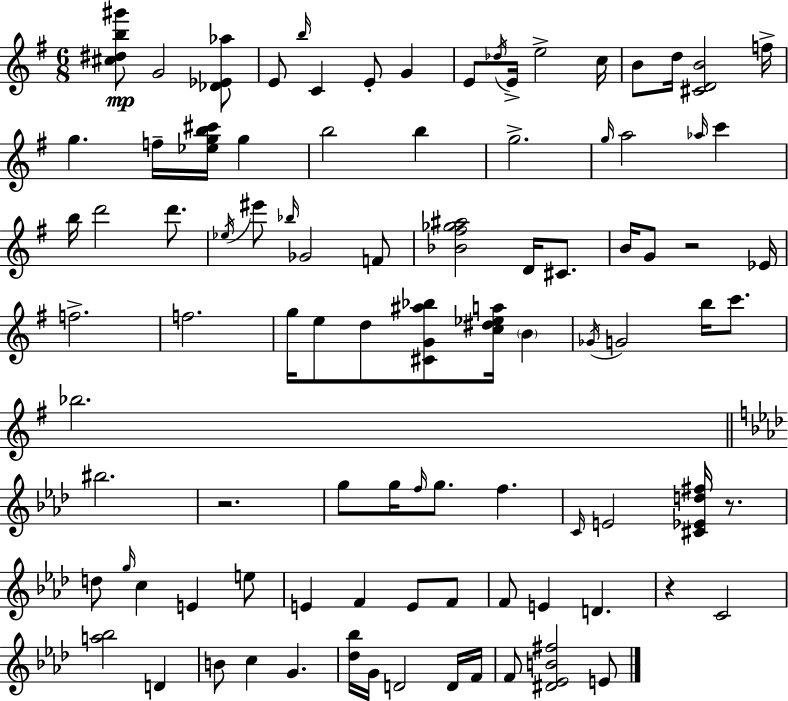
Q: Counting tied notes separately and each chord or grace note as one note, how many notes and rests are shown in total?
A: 94